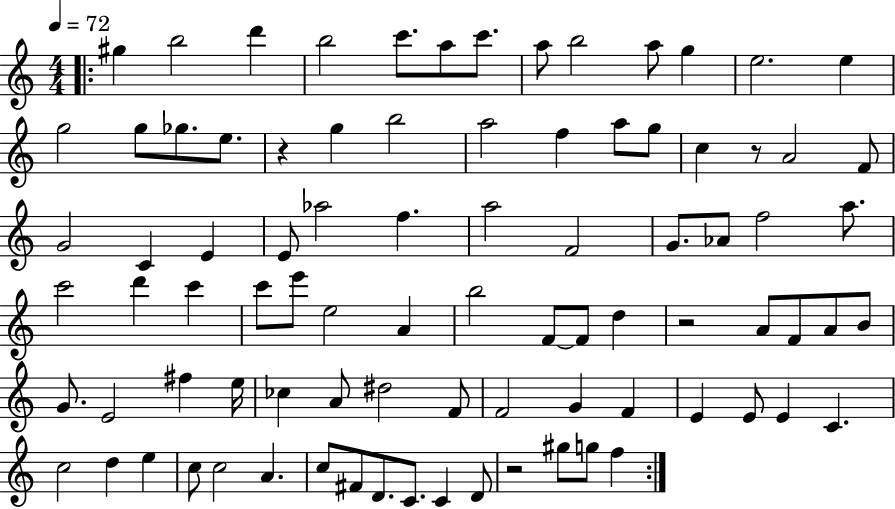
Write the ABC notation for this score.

X:1
T:
M:4/4
L:1/8
Q:1/4=72
K:C
|: ^g2 b4 d'2 | b4 c'3/2 a c'3/2 | a b4 a g2 | e6 e2 |
g4 g _g3/2 e3/2 | z2 g2 b4 | a4 f2 a g | c2 z A4 F |
G4 C2 E2 | E _a4 f3 | a4 F4 | G3/2 _A f4 =a3/2 |
c'4 d'2 c'2 | c' e' e4 A2 | b4 F- F d2 | z4 A F A B |
G3/2 E4 ^f2 e/2 | _c2 A ^d4 F | F4 G2 F2 | E2 E E2 C3 |
c4 d2 e2 | c c4 A3 | c ^F D3/2 C3/2 C2 D | z4 ^g =g f2 :|